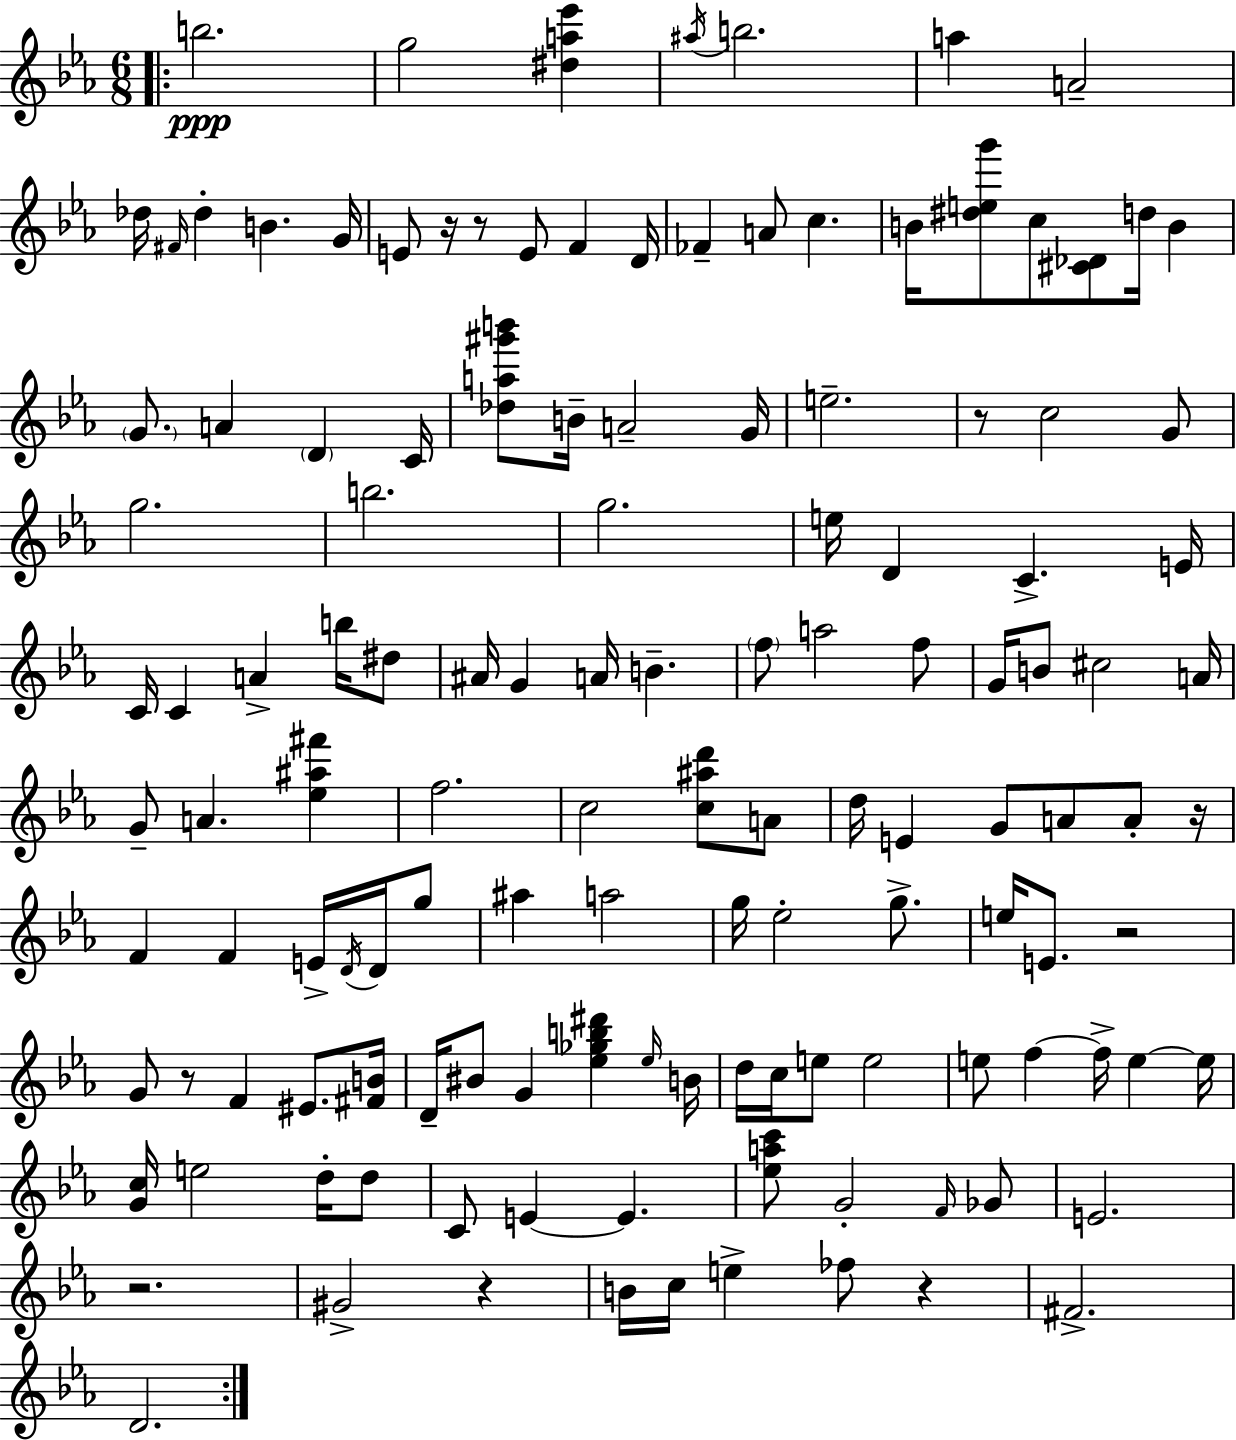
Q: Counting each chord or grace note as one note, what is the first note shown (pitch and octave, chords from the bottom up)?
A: B5